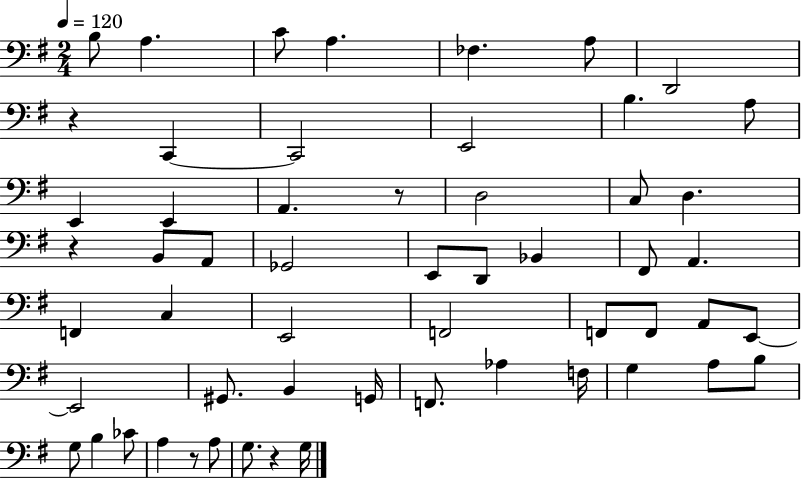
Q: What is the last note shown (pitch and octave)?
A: G3